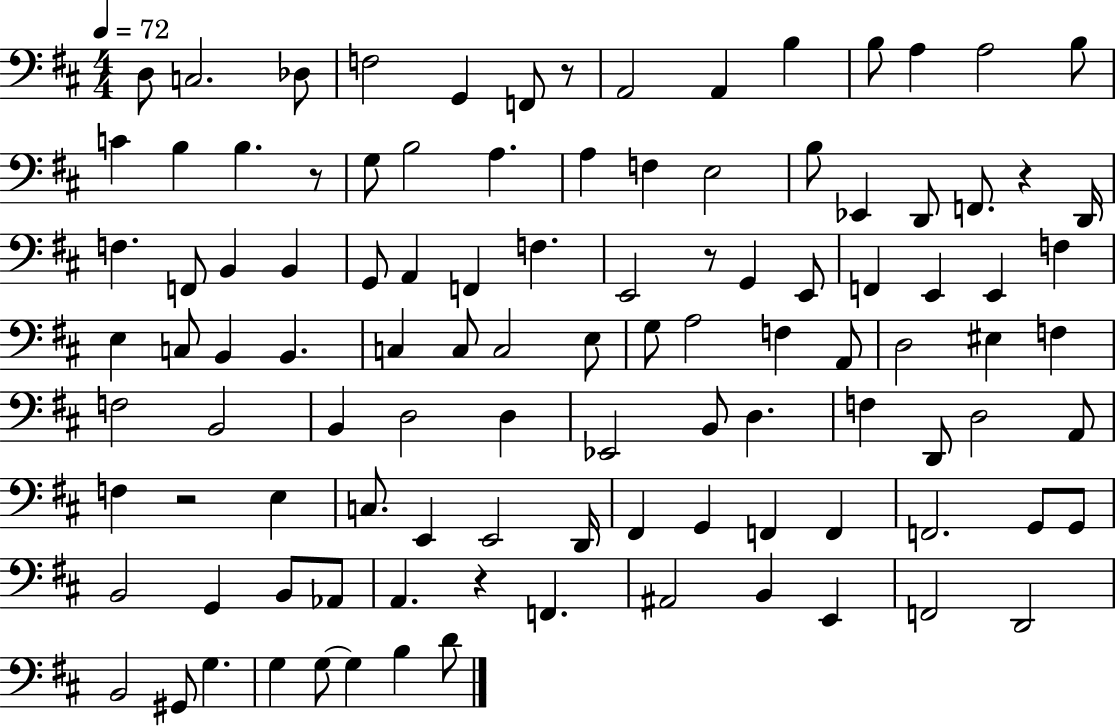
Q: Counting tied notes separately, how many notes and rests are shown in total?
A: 107